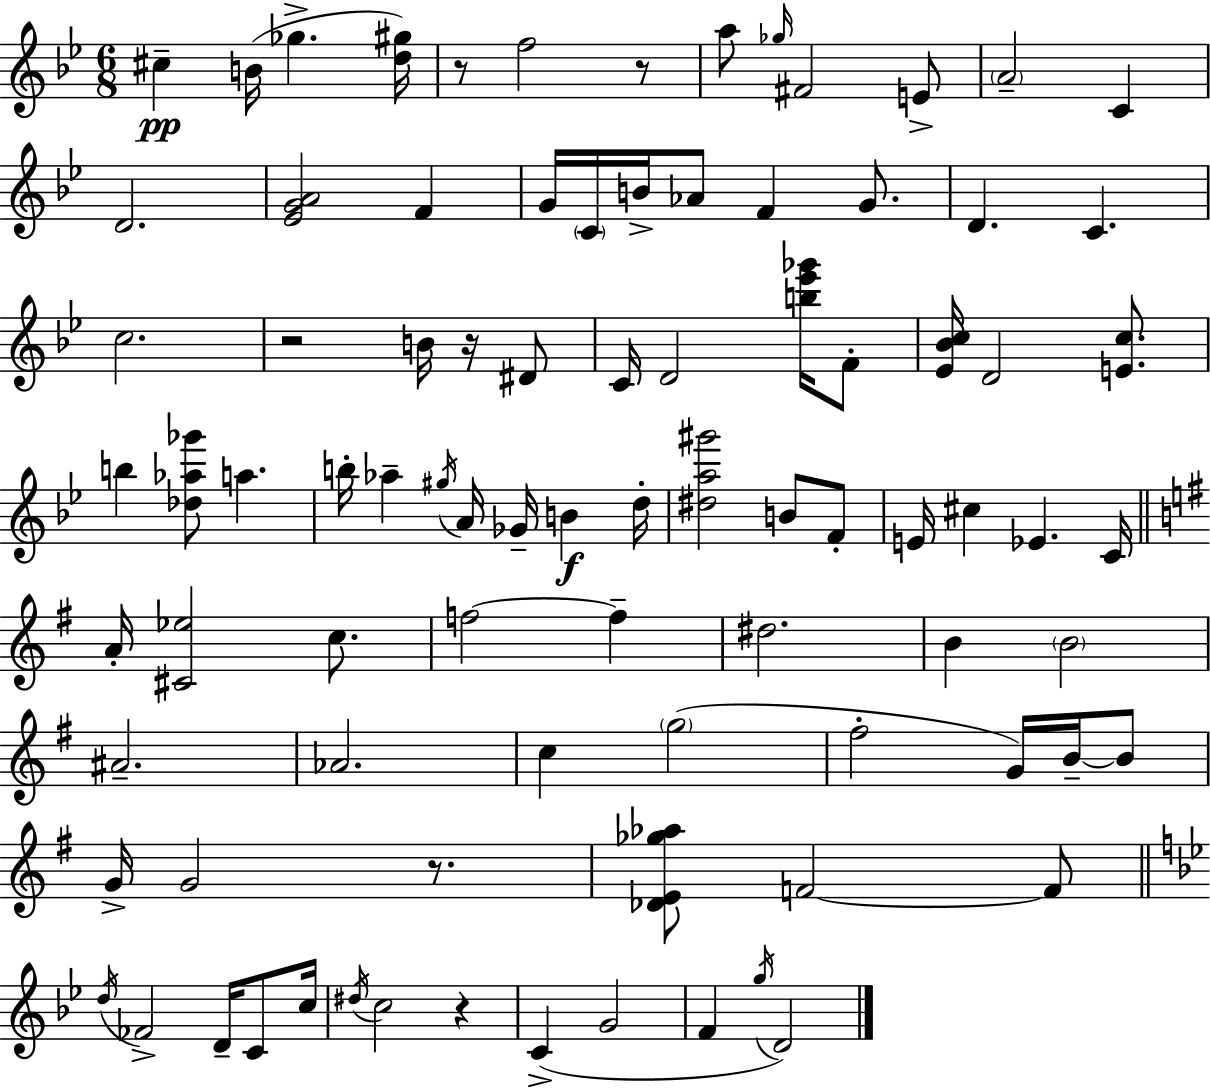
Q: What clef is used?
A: treble